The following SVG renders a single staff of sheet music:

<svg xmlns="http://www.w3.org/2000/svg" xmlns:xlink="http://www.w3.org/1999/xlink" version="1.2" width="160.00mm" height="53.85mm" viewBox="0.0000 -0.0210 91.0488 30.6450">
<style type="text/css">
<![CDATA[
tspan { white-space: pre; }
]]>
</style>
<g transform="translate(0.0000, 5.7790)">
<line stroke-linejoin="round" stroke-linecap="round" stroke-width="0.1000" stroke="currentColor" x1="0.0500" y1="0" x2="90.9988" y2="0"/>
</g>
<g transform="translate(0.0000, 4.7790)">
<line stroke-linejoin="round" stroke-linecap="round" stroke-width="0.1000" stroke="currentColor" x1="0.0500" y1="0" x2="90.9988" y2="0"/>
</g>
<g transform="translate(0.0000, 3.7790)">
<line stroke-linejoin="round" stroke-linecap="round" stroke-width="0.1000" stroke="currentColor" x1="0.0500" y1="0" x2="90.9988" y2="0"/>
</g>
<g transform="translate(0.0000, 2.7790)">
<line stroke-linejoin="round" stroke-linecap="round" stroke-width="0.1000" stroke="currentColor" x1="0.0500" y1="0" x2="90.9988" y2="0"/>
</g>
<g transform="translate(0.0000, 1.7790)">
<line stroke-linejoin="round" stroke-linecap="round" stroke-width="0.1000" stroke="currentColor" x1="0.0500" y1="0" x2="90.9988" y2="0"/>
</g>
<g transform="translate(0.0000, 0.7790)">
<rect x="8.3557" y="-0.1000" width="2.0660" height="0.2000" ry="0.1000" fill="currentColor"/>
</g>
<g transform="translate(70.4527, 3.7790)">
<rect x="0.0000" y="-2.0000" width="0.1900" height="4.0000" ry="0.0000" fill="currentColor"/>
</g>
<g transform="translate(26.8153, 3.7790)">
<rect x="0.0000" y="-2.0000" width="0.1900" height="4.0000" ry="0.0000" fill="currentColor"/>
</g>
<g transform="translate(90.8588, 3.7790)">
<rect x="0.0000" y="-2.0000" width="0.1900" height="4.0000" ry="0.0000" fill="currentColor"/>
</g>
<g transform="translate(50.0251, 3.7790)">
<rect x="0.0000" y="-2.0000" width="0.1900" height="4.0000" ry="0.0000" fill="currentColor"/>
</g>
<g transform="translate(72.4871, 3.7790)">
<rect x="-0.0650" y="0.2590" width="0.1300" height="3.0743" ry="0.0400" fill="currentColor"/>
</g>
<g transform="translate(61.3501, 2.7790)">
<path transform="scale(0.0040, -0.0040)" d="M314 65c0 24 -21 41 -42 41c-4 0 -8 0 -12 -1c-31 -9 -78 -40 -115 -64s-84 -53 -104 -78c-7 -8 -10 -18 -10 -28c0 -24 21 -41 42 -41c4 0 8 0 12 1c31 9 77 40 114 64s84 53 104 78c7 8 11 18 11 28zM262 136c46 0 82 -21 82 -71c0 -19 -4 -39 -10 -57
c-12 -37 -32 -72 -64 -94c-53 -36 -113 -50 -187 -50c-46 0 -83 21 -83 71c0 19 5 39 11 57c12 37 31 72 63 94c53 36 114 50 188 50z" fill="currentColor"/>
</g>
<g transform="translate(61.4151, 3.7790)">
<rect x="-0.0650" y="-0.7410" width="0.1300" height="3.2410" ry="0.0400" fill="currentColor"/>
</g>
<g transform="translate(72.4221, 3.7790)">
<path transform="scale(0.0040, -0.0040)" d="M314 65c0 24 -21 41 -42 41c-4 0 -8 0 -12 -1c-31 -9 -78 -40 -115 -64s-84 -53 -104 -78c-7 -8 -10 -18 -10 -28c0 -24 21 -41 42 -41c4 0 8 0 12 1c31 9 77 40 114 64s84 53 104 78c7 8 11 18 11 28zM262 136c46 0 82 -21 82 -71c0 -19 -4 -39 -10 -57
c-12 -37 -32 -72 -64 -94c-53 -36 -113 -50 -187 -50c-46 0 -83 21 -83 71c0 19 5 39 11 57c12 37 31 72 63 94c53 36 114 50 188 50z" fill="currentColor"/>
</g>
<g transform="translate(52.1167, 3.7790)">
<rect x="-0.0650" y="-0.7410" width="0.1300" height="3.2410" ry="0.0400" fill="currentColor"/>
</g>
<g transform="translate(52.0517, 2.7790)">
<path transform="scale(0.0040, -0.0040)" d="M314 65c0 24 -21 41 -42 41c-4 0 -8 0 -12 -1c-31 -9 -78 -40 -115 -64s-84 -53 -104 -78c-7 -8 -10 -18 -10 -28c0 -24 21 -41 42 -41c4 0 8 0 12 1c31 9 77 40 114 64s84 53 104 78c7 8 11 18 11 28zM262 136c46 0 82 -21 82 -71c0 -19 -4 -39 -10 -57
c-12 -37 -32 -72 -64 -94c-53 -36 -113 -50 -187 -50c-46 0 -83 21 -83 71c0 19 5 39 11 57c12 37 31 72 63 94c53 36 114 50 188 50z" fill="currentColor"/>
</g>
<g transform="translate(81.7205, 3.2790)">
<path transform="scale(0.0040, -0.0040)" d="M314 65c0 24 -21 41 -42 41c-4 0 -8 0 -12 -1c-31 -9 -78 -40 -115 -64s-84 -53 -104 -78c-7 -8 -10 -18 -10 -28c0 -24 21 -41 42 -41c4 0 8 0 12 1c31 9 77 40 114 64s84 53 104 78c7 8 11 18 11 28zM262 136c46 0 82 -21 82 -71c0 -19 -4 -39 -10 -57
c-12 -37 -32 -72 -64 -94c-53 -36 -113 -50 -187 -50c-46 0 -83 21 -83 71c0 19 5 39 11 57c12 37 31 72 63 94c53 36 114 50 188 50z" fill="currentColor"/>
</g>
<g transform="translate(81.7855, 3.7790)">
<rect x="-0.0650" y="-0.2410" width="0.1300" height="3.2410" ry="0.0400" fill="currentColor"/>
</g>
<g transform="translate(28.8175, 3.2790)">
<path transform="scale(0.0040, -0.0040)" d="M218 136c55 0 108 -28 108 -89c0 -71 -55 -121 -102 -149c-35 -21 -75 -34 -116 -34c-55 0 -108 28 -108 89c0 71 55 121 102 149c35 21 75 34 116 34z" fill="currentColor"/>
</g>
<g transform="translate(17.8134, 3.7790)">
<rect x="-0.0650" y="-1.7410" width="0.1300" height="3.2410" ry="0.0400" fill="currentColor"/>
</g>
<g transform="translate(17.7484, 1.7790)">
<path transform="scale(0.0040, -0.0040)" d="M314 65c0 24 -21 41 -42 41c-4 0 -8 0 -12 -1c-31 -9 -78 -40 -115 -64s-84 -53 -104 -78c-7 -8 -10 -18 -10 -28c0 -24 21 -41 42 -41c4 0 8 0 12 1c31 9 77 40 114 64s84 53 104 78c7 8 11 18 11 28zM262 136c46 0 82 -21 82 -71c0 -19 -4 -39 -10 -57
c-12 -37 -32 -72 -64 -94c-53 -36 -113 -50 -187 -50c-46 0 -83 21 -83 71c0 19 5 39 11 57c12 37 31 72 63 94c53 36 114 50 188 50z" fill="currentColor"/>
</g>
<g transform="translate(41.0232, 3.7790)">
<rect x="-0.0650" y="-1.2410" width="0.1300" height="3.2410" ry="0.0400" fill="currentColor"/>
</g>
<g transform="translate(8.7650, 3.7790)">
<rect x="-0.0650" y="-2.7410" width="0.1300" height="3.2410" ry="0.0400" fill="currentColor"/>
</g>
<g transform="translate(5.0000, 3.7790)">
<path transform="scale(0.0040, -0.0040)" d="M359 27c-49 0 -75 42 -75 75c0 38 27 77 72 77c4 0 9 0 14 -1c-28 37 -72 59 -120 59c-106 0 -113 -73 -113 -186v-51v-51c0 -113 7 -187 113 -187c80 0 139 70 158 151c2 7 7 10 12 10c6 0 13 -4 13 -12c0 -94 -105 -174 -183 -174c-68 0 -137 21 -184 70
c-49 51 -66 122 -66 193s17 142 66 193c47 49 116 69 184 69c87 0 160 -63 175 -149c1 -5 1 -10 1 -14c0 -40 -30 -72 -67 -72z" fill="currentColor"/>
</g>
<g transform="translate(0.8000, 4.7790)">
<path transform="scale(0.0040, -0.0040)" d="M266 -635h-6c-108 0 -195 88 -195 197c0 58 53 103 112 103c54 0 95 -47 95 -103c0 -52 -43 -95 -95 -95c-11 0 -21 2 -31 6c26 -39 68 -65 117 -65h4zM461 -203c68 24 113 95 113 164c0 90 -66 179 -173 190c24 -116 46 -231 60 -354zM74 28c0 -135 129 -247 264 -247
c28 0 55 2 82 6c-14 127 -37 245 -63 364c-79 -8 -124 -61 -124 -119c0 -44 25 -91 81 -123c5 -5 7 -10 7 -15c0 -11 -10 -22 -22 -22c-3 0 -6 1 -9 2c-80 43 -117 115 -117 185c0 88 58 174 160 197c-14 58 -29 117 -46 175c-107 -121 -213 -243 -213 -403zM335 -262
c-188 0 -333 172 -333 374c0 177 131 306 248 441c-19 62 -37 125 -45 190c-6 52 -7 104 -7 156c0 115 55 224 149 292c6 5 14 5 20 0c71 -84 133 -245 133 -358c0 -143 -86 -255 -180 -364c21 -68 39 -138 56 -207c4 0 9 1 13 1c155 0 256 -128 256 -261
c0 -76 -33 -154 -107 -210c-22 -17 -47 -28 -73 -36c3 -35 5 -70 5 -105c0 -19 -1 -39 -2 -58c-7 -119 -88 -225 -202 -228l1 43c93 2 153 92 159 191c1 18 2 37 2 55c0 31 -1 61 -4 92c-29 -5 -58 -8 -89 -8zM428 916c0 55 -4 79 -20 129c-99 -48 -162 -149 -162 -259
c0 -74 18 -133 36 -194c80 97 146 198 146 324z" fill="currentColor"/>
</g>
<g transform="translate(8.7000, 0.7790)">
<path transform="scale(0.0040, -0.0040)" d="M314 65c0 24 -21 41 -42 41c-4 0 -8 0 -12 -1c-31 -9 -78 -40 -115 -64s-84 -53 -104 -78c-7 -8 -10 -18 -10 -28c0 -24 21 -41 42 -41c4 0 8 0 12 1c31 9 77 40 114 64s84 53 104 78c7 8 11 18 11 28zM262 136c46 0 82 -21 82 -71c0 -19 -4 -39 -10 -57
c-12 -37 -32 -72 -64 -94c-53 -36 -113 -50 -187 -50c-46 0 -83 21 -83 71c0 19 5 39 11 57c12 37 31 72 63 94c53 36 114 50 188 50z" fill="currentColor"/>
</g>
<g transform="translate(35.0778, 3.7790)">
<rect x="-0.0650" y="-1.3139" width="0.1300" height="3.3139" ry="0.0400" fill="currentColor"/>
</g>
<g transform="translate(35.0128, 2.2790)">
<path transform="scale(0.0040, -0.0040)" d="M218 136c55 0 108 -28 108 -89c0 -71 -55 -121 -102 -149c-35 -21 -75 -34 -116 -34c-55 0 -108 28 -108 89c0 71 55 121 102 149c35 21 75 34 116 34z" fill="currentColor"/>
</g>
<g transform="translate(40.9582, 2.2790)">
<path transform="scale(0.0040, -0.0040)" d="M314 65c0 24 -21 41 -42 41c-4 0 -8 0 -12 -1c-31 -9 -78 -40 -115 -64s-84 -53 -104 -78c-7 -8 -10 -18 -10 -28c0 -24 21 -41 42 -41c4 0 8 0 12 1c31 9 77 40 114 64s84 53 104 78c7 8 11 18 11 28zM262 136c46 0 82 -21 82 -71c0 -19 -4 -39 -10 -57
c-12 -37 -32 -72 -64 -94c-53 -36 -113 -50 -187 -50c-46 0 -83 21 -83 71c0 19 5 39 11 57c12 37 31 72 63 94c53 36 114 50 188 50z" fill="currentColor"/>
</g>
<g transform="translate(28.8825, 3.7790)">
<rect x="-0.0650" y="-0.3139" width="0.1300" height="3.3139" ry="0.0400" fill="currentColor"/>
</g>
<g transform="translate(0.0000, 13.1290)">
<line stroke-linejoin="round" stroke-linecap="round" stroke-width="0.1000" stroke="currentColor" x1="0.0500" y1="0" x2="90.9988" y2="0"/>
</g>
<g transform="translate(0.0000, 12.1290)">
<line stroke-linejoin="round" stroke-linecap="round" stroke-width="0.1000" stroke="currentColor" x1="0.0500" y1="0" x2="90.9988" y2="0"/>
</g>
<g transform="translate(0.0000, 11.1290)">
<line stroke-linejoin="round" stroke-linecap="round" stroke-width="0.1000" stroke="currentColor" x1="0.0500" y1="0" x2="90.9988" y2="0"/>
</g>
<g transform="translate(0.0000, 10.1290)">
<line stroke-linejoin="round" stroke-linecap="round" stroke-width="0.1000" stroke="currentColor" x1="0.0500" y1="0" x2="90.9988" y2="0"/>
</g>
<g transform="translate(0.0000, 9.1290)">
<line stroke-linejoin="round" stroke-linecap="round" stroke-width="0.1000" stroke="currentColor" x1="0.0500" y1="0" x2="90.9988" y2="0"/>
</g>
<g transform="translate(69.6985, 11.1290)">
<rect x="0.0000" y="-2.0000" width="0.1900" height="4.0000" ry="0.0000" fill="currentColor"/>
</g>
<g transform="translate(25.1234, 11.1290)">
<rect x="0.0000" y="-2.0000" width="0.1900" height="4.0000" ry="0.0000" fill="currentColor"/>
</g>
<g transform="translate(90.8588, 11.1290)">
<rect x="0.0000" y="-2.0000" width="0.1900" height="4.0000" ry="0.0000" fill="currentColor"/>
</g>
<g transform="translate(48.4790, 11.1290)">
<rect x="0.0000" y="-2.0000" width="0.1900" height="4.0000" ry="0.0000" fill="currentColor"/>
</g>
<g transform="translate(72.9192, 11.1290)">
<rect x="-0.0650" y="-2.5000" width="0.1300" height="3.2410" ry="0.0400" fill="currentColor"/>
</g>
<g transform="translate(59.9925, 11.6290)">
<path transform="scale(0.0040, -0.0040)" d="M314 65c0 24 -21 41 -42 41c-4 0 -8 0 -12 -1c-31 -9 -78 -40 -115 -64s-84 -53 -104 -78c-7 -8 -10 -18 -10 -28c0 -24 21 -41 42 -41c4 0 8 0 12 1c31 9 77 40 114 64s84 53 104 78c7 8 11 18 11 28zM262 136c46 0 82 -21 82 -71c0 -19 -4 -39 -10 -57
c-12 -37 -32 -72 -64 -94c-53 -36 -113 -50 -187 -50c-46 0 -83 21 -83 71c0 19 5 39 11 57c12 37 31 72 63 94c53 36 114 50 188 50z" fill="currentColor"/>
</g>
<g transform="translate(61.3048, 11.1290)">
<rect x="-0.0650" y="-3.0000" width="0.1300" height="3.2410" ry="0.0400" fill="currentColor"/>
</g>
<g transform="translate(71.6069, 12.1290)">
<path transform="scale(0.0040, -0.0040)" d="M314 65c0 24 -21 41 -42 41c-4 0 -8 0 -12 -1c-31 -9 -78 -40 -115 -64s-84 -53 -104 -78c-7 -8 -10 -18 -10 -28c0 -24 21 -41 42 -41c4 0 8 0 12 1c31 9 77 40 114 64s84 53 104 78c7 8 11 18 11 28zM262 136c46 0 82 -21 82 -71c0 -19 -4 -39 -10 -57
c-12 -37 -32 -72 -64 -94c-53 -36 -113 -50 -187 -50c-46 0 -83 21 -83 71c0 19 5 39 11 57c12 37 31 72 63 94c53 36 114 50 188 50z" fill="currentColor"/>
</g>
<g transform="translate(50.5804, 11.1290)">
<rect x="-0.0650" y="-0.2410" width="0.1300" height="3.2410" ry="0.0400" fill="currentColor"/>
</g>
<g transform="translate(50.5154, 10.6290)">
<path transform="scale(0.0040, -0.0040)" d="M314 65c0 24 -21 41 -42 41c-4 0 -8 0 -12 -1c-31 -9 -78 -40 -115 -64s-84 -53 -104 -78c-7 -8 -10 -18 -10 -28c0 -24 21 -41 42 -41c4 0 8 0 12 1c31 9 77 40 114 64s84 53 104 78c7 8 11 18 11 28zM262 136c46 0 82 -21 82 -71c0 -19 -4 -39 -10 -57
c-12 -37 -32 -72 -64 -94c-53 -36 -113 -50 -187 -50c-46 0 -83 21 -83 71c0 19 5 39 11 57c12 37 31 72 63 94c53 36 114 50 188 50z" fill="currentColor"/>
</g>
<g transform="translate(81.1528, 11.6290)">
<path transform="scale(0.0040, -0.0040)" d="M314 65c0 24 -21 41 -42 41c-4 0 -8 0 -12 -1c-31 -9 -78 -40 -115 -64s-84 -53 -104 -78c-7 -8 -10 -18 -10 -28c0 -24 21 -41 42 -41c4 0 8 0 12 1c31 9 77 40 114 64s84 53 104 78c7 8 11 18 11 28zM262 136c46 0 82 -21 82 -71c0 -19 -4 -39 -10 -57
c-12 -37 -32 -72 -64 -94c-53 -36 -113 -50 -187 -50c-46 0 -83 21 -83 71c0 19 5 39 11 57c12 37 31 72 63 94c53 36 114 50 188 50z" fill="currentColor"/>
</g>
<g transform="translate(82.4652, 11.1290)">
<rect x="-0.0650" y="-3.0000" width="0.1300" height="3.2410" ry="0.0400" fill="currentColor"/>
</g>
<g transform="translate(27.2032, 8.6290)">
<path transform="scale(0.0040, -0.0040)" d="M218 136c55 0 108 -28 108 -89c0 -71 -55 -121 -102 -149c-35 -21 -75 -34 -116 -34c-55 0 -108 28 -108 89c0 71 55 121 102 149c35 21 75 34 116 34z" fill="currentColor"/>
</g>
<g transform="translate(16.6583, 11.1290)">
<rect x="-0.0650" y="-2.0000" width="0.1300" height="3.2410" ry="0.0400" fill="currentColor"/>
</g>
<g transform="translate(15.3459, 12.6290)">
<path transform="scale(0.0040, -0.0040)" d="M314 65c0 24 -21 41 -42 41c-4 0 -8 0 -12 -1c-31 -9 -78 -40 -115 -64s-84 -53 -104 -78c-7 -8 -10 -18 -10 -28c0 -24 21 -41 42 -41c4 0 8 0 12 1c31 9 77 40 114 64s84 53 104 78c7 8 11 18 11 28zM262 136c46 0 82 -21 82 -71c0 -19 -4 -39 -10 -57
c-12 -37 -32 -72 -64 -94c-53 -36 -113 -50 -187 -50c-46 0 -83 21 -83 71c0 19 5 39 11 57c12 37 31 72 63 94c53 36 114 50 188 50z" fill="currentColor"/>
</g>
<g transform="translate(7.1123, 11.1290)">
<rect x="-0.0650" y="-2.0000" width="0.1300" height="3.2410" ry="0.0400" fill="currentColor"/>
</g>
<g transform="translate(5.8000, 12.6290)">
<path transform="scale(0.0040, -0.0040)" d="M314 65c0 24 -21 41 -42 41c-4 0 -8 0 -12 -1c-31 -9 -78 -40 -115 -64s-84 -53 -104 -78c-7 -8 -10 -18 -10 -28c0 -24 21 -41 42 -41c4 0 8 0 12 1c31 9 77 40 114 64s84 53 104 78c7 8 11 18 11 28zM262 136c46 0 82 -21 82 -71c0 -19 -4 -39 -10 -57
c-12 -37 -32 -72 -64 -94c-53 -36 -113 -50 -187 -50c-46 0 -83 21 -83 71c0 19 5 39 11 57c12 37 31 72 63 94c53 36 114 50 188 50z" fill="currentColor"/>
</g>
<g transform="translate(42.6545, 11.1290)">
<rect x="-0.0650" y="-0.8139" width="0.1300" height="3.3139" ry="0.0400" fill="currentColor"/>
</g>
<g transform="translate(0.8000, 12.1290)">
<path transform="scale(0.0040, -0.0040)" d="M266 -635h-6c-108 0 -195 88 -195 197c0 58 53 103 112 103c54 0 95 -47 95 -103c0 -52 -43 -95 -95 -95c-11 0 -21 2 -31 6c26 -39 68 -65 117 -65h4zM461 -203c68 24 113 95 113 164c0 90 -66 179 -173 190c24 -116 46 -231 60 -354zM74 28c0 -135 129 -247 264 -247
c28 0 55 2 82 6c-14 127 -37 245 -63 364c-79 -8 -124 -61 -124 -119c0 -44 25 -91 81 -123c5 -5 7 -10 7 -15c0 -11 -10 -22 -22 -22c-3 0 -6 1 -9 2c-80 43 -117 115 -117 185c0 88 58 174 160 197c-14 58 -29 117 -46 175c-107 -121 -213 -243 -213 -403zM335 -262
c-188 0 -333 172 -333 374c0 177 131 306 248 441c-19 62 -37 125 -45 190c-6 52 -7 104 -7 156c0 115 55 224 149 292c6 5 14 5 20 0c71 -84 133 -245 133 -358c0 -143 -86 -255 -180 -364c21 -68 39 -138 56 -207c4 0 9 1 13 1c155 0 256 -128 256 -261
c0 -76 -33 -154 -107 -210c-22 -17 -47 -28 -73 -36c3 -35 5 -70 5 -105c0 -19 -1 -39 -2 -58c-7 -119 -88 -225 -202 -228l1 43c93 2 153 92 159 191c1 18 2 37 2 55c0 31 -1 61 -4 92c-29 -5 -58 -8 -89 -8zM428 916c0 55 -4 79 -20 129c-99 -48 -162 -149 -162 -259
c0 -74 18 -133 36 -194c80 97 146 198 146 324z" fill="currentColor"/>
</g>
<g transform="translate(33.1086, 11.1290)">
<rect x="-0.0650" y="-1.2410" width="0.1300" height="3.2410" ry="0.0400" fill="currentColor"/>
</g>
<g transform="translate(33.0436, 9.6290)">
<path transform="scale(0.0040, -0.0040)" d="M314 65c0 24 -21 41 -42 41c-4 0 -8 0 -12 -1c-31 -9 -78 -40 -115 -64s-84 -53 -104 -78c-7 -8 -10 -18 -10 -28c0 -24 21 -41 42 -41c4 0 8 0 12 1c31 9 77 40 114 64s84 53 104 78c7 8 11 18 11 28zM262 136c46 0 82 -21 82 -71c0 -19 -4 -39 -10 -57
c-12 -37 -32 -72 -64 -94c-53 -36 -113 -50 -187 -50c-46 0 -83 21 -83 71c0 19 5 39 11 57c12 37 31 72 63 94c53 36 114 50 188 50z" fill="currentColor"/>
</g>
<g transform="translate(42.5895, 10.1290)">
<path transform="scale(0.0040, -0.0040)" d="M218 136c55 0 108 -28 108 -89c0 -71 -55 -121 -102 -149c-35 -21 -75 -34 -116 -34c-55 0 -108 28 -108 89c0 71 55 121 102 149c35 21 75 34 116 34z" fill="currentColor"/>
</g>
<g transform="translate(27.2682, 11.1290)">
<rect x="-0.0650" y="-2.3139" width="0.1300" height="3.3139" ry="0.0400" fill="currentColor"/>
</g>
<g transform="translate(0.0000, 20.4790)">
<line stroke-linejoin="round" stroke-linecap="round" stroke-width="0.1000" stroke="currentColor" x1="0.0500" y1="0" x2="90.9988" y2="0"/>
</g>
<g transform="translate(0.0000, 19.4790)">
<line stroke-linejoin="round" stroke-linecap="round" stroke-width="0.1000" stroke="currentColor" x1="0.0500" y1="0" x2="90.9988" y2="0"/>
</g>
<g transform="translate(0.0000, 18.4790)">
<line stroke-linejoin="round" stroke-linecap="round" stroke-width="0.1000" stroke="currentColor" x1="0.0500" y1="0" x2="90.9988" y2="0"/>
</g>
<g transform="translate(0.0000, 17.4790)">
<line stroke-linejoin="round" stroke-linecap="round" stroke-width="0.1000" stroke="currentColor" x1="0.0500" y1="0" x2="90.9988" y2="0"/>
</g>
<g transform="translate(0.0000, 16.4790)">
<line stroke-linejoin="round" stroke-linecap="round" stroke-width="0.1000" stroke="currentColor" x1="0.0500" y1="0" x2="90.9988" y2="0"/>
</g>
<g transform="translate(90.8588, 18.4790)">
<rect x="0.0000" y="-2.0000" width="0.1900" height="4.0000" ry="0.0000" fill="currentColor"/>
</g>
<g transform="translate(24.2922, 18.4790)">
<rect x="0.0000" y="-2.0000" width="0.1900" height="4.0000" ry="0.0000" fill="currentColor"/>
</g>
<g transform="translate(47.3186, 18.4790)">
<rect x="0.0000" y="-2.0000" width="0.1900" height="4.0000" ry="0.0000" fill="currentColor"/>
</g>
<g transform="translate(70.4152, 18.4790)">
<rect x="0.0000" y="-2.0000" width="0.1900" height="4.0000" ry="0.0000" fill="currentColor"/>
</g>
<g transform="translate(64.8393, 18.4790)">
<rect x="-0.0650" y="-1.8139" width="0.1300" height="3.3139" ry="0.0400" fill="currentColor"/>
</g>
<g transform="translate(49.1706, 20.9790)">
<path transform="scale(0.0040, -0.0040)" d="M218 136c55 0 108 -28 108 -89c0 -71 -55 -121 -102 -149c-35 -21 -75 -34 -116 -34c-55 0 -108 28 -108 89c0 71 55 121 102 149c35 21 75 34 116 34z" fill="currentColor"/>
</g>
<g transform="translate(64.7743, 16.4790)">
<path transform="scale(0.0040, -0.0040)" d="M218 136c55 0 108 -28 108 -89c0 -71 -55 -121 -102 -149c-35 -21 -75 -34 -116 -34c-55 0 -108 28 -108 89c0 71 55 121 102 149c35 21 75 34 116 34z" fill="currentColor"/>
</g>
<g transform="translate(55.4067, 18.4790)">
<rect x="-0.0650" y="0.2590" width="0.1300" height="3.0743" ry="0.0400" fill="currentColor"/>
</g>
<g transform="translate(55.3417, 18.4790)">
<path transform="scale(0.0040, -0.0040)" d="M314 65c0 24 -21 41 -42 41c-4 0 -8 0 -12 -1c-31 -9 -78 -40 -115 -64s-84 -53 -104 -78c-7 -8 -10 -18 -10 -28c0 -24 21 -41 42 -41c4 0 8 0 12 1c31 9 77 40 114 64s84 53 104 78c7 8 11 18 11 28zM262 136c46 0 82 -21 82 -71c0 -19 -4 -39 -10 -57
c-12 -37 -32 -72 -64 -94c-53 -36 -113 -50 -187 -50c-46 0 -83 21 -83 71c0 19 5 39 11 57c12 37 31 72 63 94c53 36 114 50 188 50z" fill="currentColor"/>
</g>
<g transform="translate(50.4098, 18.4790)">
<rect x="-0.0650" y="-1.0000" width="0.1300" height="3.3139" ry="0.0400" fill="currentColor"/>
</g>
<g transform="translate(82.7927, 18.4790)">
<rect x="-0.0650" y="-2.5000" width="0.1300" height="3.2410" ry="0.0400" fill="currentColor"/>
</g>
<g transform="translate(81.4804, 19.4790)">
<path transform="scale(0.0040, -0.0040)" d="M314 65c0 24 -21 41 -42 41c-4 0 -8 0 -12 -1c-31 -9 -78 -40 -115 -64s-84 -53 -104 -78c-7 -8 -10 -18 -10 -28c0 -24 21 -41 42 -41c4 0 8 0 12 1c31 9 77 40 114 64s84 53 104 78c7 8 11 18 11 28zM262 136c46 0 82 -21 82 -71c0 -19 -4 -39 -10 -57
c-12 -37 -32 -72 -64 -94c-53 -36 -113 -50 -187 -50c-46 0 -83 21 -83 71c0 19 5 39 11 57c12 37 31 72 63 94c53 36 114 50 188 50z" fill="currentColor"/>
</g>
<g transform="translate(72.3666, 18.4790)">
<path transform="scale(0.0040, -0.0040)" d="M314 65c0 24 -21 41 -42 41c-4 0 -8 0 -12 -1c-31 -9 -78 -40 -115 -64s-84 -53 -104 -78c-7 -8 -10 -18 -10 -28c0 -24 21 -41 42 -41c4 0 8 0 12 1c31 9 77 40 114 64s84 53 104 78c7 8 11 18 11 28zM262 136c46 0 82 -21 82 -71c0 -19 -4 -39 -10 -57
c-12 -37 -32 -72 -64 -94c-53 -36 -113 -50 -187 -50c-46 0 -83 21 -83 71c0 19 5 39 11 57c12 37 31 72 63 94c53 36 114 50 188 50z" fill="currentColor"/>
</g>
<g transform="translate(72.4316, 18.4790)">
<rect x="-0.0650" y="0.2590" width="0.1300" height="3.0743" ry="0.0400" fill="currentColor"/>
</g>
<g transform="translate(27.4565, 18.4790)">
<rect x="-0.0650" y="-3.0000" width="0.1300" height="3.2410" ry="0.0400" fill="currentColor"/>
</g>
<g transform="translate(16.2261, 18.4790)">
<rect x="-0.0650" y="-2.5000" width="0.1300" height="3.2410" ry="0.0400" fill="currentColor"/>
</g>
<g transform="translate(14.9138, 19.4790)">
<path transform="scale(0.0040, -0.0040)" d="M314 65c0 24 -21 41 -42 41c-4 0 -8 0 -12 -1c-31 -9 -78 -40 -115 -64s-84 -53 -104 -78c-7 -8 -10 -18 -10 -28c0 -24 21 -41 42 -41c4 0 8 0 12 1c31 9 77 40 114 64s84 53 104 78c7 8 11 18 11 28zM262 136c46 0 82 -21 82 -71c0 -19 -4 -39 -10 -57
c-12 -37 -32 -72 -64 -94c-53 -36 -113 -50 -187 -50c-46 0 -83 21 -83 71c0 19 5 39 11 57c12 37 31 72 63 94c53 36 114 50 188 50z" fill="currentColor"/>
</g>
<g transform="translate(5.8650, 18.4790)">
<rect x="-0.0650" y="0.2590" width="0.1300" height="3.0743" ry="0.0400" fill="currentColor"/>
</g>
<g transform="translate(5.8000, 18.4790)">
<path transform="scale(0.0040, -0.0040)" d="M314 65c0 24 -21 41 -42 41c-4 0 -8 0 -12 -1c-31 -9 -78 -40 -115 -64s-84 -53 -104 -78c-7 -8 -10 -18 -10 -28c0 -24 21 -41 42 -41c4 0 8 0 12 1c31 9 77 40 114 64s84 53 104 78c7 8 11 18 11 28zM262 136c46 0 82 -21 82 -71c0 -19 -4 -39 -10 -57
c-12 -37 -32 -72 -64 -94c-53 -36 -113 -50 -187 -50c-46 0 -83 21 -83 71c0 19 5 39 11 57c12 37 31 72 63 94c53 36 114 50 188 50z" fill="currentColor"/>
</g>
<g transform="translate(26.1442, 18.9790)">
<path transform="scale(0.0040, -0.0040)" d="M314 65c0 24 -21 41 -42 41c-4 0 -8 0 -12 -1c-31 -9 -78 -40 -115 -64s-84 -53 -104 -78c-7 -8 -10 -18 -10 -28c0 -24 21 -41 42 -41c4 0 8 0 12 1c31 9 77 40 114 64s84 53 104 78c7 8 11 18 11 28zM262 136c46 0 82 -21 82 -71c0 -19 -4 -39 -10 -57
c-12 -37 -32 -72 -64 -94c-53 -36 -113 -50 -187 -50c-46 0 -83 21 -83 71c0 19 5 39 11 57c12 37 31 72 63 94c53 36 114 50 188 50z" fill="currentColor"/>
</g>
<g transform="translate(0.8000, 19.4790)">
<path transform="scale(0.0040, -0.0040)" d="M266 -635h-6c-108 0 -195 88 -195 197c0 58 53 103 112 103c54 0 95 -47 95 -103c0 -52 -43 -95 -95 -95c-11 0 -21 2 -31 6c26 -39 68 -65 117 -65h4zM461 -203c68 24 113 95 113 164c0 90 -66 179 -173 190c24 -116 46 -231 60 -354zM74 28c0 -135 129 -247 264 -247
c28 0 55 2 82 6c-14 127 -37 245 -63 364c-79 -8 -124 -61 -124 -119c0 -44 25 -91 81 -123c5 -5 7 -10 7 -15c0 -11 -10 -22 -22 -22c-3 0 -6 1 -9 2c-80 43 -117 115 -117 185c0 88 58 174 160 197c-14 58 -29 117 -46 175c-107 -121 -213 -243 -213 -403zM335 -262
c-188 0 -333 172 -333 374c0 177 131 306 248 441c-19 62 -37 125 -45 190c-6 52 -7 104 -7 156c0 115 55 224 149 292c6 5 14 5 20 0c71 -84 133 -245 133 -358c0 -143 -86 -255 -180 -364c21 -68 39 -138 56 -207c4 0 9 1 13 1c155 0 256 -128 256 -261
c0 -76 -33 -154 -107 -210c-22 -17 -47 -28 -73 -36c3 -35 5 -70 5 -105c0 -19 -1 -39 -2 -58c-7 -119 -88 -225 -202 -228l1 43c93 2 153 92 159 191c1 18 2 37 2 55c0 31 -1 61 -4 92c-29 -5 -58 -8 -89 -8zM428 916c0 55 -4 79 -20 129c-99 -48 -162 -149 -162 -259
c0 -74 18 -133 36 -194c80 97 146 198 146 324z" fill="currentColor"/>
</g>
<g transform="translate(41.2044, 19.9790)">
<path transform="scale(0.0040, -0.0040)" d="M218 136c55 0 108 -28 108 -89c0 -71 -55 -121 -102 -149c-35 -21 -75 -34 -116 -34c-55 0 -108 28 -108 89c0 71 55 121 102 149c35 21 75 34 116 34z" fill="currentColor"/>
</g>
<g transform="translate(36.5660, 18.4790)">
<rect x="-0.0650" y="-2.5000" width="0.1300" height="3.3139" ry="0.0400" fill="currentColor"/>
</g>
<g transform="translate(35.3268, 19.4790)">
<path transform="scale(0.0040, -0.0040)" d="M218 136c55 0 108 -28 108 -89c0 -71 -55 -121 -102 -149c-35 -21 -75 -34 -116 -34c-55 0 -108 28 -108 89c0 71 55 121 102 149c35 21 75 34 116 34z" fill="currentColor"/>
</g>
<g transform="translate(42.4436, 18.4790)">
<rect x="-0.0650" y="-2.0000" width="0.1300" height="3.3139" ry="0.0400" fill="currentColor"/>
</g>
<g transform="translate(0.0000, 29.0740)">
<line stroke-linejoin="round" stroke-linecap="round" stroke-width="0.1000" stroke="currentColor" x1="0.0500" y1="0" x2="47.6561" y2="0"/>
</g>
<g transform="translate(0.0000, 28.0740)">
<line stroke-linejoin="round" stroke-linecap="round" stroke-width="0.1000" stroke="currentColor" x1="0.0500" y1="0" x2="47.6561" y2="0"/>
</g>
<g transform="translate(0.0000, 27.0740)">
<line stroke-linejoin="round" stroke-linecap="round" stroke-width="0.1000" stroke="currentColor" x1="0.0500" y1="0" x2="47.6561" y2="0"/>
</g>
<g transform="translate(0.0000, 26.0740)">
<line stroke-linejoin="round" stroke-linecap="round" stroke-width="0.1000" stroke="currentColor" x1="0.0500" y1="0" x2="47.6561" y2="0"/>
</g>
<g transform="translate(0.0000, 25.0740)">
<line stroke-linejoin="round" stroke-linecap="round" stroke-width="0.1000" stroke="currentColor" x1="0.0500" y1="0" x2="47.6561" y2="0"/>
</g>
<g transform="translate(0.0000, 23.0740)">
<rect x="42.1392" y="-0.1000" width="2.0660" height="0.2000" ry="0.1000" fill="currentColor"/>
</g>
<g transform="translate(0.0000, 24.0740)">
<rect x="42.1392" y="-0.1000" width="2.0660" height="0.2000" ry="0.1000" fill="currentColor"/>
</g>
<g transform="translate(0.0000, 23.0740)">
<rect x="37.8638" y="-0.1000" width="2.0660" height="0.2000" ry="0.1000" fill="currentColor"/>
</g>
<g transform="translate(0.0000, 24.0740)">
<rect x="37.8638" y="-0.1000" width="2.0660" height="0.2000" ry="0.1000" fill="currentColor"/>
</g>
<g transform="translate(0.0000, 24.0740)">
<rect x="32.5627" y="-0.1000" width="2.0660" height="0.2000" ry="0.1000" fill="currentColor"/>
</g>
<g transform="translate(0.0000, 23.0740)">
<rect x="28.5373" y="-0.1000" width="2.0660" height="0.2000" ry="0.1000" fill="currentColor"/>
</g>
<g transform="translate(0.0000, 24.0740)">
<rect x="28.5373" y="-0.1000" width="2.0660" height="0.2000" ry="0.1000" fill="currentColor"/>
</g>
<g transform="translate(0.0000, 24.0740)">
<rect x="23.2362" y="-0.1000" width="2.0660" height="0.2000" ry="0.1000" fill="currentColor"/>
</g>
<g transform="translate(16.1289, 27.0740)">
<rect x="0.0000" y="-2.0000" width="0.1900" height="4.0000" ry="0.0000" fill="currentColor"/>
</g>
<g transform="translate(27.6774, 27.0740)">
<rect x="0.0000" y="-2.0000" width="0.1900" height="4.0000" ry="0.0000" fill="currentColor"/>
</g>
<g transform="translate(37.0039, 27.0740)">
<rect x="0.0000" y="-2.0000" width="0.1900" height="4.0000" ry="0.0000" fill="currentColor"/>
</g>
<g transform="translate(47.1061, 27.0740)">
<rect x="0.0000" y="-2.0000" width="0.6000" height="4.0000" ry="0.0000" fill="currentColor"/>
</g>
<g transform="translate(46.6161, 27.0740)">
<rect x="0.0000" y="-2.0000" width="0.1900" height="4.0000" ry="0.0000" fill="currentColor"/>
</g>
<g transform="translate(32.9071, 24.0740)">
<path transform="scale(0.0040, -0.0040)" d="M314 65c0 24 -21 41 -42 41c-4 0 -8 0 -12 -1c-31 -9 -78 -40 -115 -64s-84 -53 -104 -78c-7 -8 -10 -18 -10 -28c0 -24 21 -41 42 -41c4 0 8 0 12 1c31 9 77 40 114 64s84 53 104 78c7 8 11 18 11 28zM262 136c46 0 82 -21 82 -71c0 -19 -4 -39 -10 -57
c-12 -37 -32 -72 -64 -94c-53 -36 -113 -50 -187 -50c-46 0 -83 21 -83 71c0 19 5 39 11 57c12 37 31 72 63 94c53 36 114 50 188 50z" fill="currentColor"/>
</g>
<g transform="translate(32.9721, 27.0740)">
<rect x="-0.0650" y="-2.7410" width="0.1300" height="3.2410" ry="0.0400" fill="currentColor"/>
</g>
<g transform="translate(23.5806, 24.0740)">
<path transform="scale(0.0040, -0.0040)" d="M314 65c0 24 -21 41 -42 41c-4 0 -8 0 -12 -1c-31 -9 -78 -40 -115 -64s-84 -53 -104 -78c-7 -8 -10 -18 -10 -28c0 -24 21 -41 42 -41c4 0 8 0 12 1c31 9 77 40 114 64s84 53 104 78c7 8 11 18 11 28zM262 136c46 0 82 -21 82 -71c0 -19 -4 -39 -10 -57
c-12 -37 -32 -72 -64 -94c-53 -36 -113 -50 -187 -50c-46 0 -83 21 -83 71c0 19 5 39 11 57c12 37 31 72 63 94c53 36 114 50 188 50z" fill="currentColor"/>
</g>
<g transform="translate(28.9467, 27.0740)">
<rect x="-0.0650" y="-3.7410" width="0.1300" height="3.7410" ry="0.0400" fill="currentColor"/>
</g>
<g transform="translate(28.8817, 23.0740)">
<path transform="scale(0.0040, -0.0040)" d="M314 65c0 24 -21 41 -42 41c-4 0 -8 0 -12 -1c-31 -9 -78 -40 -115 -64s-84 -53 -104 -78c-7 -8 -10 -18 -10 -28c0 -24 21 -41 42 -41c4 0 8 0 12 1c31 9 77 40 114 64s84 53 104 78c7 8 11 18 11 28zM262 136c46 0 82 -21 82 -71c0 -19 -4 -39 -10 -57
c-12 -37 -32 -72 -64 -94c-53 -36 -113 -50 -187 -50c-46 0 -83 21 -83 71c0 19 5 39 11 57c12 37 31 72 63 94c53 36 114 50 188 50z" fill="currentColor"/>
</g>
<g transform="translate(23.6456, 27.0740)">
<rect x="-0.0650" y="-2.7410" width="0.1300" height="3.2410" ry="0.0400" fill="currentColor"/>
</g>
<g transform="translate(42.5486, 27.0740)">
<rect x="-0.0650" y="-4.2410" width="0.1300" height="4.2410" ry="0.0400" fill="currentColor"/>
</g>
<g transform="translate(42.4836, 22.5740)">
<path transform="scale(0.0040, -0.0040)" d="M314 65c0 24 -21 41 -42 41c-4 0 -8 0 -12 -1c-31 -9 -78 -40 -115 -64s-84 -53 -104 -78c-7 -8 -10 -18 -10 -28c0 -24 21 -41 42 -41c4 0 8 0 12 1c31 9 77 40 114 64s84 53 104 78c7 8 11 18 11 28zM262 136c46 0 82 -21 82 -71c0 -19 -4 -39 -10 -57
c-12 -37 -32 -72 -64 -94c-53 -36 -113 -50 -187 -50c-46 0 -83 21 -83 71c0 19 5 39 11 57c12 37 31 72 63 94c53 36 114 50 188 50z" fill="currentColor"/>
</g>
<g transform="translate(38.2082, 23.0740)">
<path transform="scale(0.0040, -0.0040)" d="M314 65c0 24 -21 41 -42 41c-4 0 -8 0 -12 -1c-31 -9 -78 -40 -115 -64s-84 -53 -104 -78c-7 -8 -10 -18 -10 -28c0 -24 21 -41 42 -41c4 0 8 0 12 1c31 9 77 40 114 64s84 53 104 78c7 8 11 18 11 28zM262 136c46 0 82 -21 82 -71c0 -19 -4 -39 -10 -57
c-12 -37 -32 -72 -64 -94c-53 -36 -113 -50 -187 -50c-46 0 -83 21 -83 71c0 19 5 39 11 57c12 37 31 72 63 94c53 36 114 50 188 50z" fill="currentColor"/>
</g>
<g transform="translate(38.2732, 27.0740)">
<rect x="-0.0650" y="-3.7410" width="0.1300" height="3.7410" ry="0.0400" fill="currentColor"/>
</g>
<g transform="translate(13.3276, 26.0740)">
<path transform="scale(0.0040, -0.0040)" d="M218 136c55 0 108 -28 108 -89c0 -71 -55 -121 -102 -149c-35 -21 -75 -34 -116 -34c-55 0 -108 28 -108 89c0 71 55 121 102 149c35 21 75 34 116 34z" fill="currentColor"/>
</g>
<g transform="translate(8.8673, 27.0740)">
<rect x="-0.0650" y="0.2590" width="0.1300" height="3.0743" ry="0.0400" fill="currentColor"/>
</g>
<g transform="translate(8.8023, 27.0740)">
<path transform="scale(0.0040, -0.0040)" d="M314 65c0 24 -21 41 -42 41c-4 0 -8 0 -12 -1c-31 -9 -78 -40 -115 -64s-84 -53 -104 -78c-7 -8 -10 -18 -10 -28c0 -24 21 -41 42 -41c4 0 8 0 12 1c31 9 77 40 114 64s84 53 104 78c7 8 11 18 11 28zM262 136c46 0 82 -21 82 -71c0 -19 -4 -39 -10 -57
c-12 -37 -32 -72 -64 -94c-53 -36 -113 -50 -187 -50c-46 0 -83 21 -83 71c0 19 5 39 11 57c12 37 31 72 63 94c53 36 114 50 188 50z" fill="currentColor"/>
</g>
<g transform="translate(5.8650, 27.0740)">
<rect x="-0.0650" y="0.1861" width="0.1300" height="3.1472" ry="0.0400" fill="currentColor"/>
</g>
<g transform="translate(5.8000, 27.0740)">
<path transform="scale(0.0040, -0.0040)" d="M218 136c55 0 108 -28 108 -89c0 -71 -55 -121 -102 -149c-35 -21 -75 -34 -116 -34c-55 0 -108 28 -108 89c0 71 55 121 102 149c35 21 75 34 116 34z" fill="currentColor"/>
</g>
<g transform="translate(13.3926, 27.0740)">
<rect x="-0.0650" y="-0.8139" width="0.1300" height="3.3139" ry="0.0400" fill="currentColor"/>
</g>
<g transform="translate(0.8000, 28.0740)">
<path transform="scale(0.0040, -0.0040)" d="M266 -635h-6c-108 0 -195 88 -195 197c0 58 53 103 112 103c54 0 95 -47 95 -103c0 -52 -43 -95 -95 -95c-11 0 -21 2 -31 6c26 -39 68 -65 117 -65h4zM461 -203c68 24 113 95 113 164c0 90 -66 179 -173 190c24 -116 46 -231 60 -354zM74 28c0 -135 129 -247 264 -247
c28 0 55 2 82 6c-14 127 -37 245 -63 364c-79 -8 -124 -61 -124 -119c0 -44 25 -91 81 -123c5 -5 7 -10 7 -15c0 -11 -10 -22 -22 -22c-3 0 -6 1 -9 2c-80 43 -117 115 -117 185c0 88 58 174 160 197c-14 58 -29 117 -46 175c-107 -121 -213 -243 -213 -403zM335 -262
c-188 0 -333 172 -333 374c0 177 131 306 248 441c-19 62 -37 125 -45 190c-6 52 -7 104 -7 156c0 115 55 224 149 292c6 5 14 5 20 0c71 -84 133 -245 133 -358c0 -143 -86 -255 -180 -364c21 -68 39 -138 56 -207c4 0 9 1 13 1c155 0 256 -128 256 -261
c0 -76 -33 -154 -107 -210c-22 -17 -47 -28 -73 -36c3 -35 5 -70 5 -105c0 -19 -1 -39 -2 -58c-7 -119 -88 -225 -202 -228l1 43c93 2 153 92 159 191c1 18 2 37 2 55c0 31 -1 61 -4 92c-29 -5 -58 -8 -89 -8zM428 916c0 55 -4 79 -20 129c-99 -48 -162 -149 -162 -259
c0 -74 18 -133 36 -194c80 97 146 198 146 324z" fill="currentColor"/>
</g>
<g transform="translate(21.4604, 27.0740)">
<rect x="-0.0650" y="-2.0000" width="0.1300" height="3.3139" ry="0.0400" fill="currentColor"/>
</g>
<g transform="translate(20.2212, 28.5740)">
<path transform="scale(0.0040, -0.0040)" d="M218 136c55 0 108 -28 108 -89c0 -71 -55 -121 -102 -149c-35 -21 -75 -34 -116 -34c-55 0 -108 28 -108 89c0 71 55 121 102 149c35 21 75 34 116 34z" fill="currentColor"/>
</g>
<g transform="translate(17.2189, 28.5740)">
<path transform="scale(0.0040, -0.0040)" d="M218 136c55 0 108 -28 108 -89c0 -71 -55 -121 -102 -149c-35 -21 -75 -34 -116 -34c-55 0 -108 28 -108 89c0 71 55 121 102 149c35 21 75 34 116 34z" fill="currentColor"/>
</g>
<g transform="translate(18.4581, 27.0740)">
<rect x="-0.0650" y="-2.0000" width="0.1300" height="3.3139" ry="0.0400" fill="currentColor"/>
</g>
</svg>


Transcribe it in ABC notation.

X:1
T:
M:C
L:1/8
K:C
a4 f4 | c2 e2 e4 | d4 d4 | B4 c4 |
F4 F4 | g2 e4 d2 | c4 A4 | G4 A4 |
B4 G4 | A4 G2 F2 | D2 B4 f2 | B4 G4 |
B2 B4 d2 | F2 F2 a4 | c'4 a4 | c'4 d'4 |]